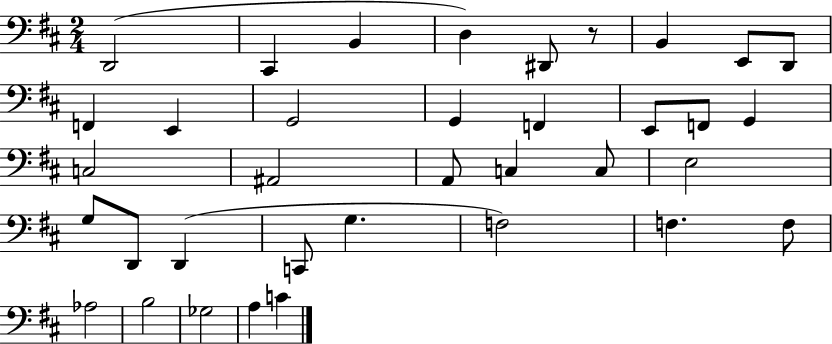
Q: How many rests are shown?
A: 1